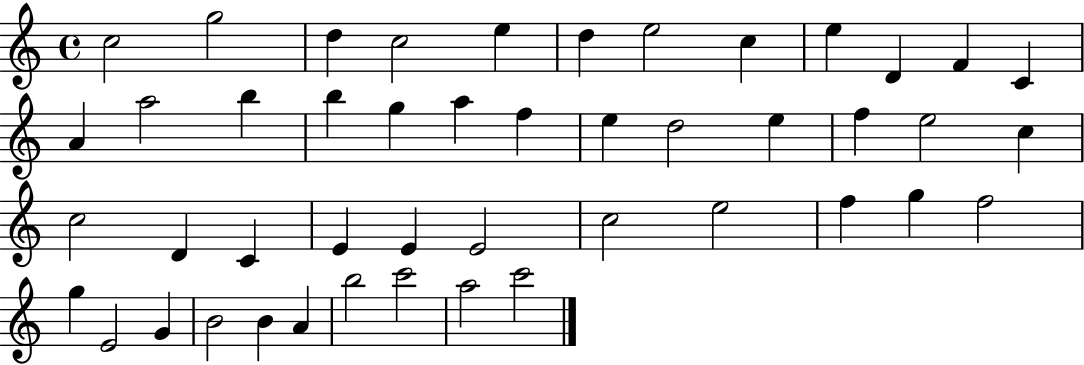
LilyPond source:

{
  \clef treble
  \time 4/4
  \defaultTimeSignature
  \key c \major
  c''2 g''2 | d''4 c''2 e''4 | d''4 e''2 c''4 | e''4 d'4 f'4 c'4 | \break a'4 a''2 b''4 | b''4 g''4 a''4 f''4 | e''4 d''2 e''4 | f''4 e''2 c''4 | \break c''2 d'4 c'4 | e'4 e'4 e'2 | c''2 e''2 | f''4 g''4 f''2 | \break g''4 e'2 g'4 | b'2 b'4 a'4 | b''2 c'''2 | a''2 c'''2 | \break \bar "|."
}